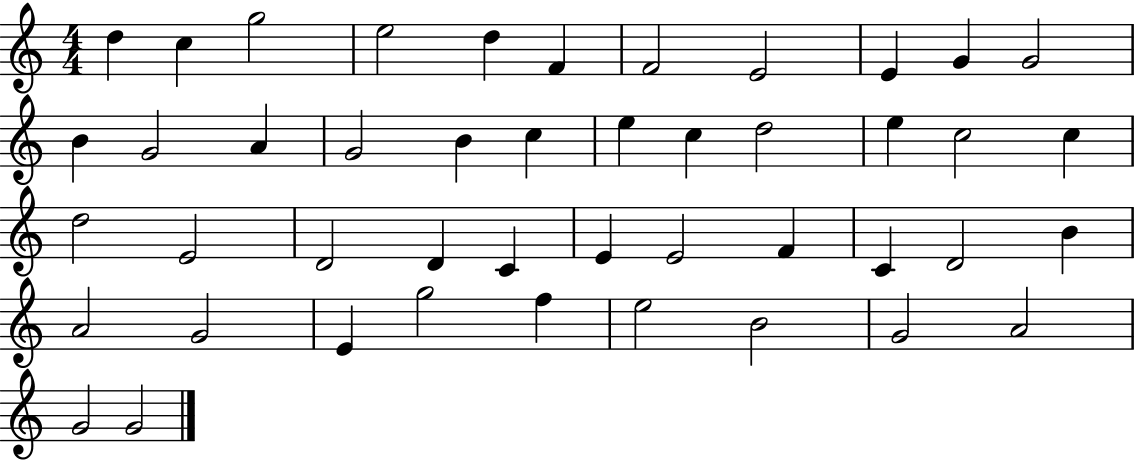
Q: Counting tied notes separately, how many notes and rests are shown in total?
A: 45